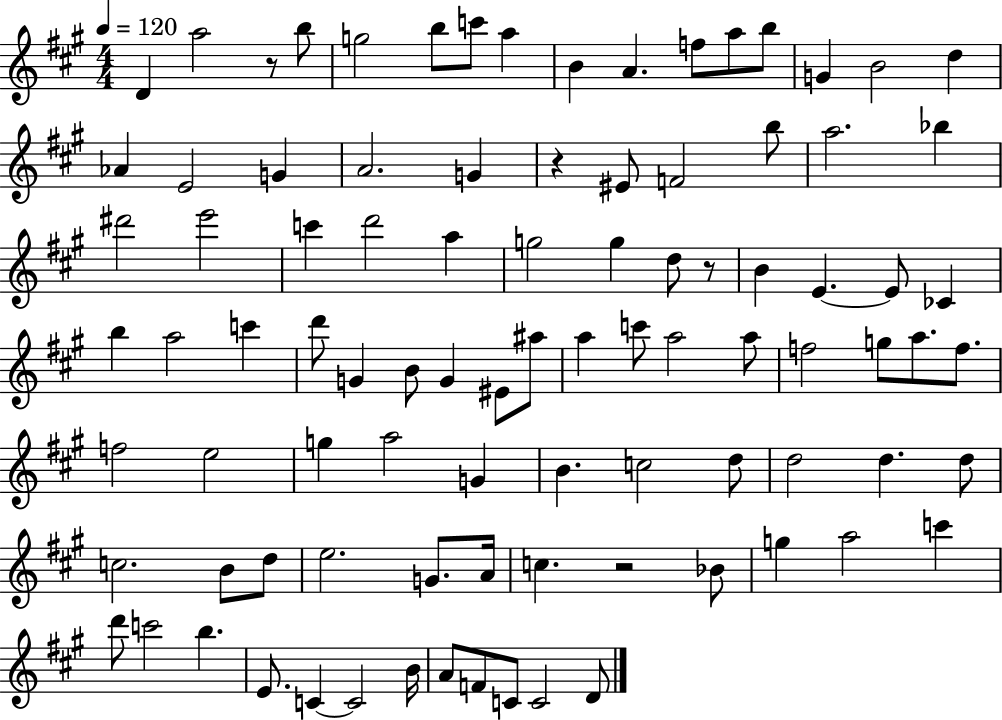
D4/q A5/h R/e B5/e G5/h B5/e C6/e A5/q B4/q A4/q. F5/e A5/e B5/e G4/q B4/h D5/q Ab4/q E4/h G4/q A4/h. G4/q R/q E#4/e F4/h B5/e A5/h. Bb5/q D#6/h E6/h C6/q D6/h A5/q G5/h G5/q D5/e R/e B4/q E4/q. E4/e Cb4/q B5/q A5/h C6/q D6/e G4/q B4/e G4/q E#4/e A#5/e A5/q C6/e A5/h A5/e F5/h G5/e A5/e. F5/e. F5/h E5/h G5/q A5/h G4/q B4/q. C5/h D5/e D5/h D5/q. D5/e C5/h. B4/e D5/e E5/h. G4/e. A4/s C5/q. R/h Bb4/e G5/q A5/h C6/q D6/e C6/h B5/q. E4/e. C4/q C4/h B4/s A4/e F4/e C4/e C4/h D4/e